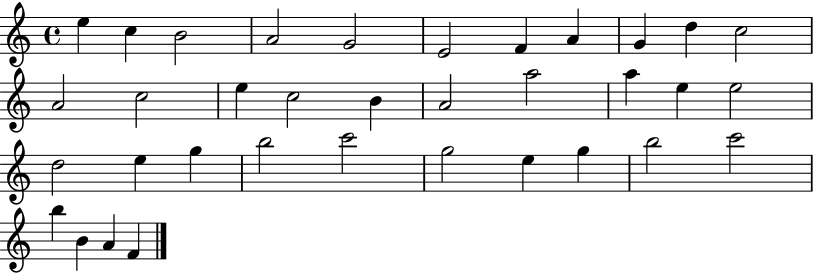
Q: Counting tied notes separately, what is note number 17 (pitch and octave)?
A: A4